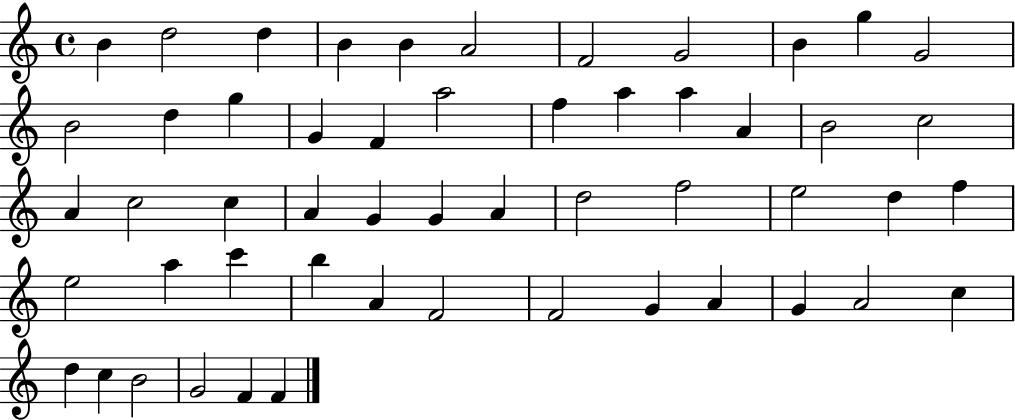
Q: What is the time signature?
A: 4/4